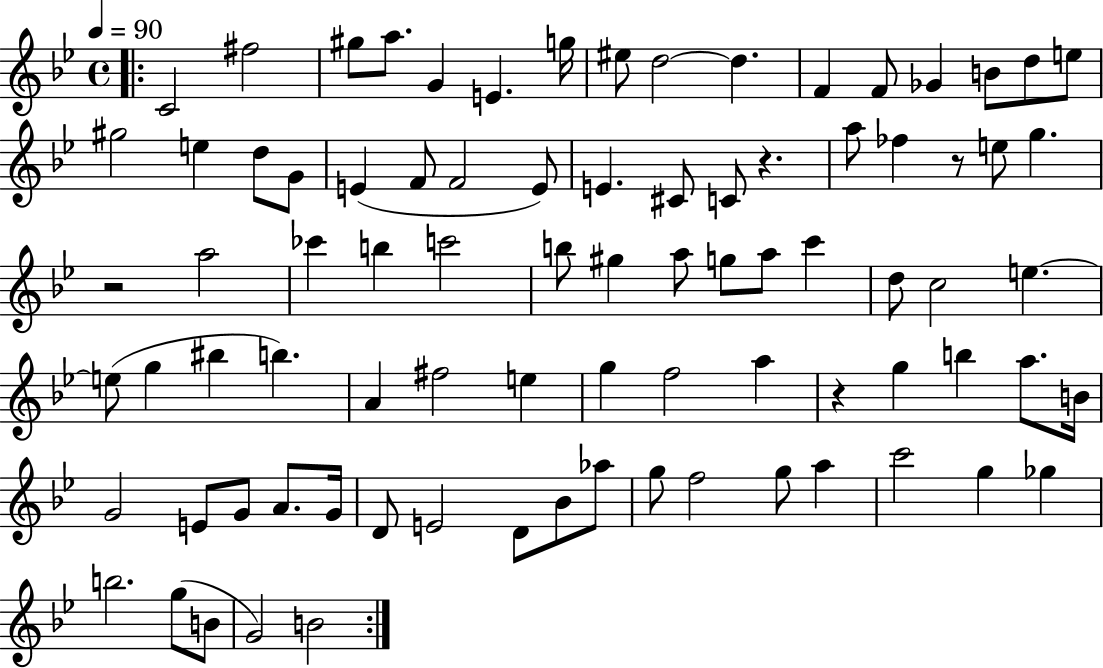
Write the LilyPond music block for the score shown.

{
  \clef treble
  \time 4/4
  \defaultTimeSignature
  \key bes \major
  \tempo 4 = 90
  \repeat volta 2 { \bar ".|:" c'2 fis''2 | gis''8 a''8. g'4 e'4. g''16 | eis''8 d''2~ d''4. | f'4 f'8 ges'4 b'8 d''8 e''8 | \break gis''2 e''4 d''8 g'8 | e'4( f'8 f'2 e'8) | e'4. cis'8 c'8 r4. | a''8 fes''4 r8 e''8 g''4. | \break r2 a''2 | ces'''4 b''4 c'''2 | b''8 gis''4 a''8 g''8 a''8 c'''4 | d''8 c''2 e''4.~ | \break e''8( g''4 bis''4 b''4.) | a'4 fis''2 e''4 | g''4 f''2 a''4 | r4 g''4 b''4 a''8. b'16 | \break g'2 e'8 g'8 a'8. g'16 | d'8 e'2 d'8 bes'8 aes''8 | g''8 f''2 g''8 a''4 | c'''2 g''4 ges''4 | \break b''2. g''8( b'8 | g'2) b'2 | }
}